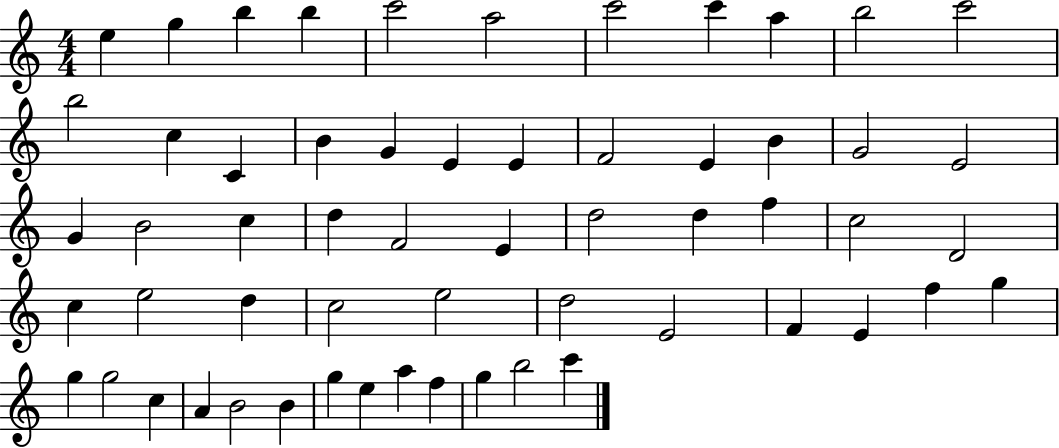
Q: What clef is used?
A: treble